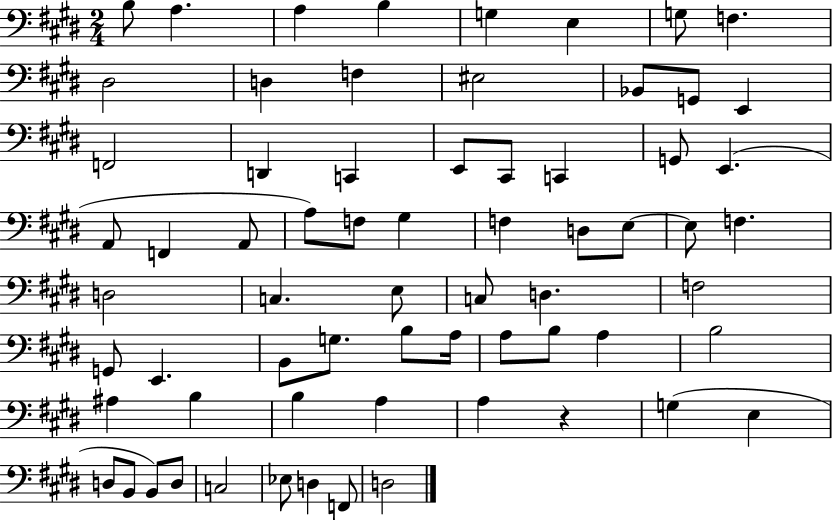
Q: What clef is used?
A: bass